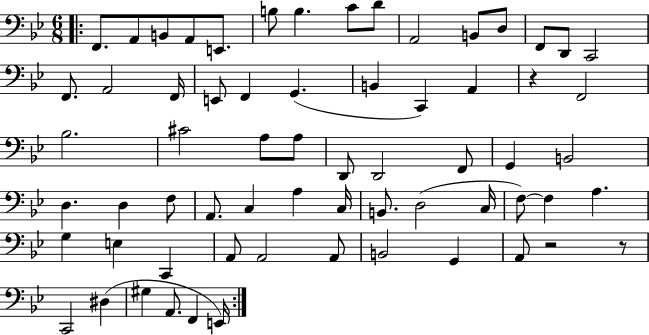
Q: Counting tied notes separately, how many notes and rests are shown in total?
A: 65